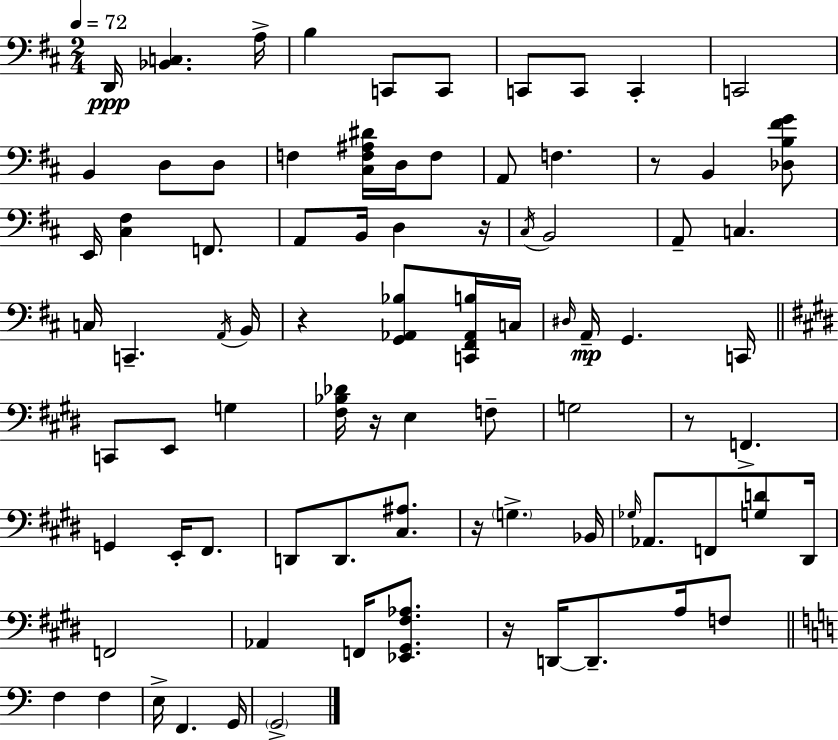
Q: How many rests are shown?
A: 7